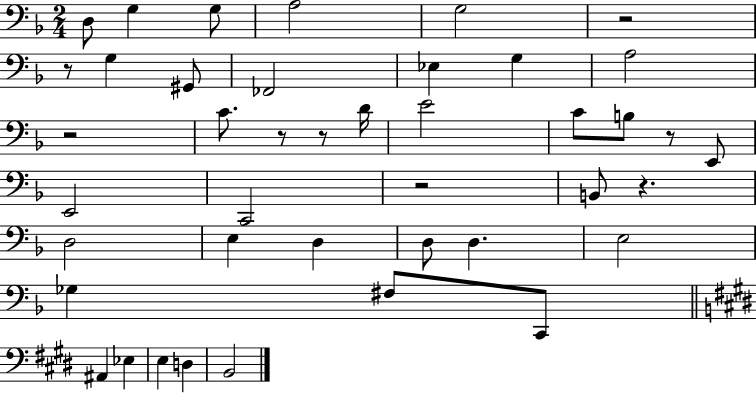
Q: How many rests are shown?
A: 8